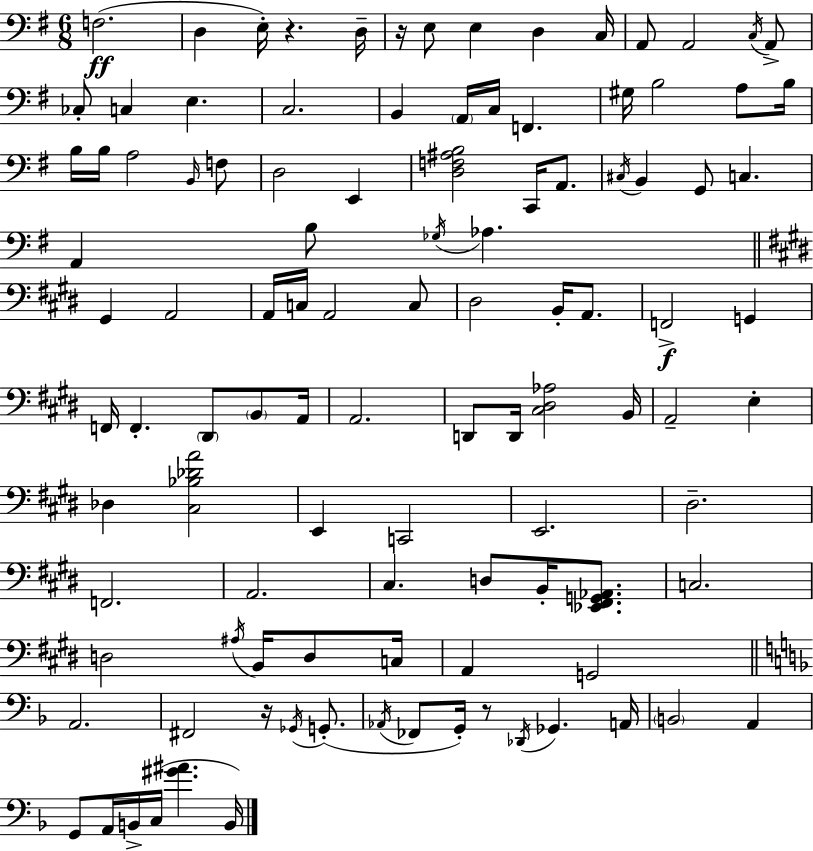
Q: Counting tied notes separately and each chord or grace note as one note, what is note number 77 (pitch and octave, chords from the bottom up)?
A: [Eb2,F#2,G2,Ab2]